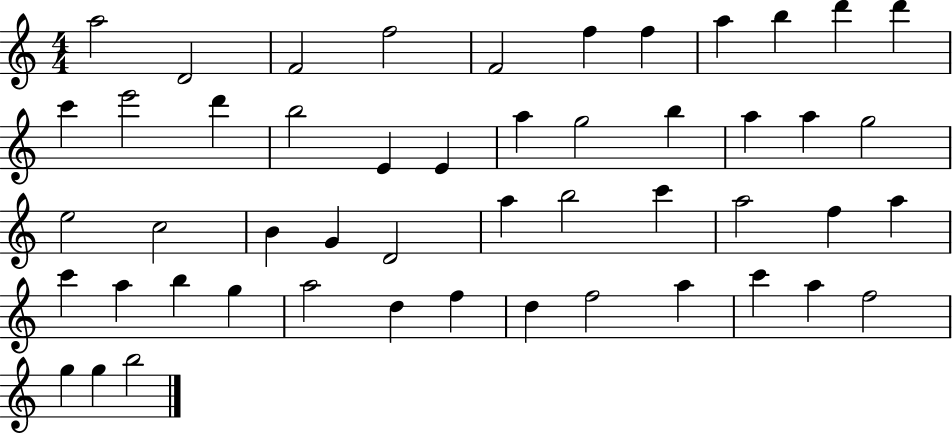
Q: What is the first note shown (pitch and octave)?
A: A5